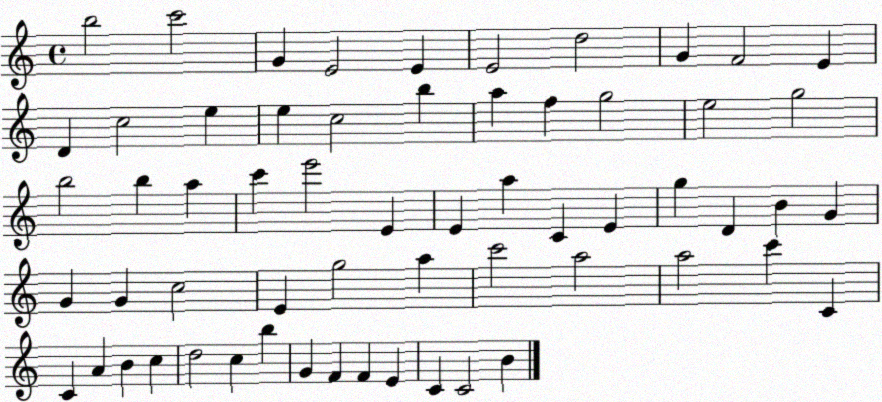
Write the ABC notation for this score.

X:1
T:
M:C
L:1/8
K:C
b4 c'4 | G2 E4 E2 | E4 d4 | G2 F4 E2 |
D2 c4 e2 | e2 c4 b2 | a2 f2 g4 | e4 g4 |
b4 b2 a2 | c'2 e'4 E2 | E2 a2 C2 E2 | g2 D2 B2 G2 |
G2 G2 c4 | E2 g4 a2 | c'4 a4 | a4 c'2 C2 |
C2 A2 B2 c2 | d4 c2 b2 | G2 F2 F2 E2 | C2 C4 B2 |]